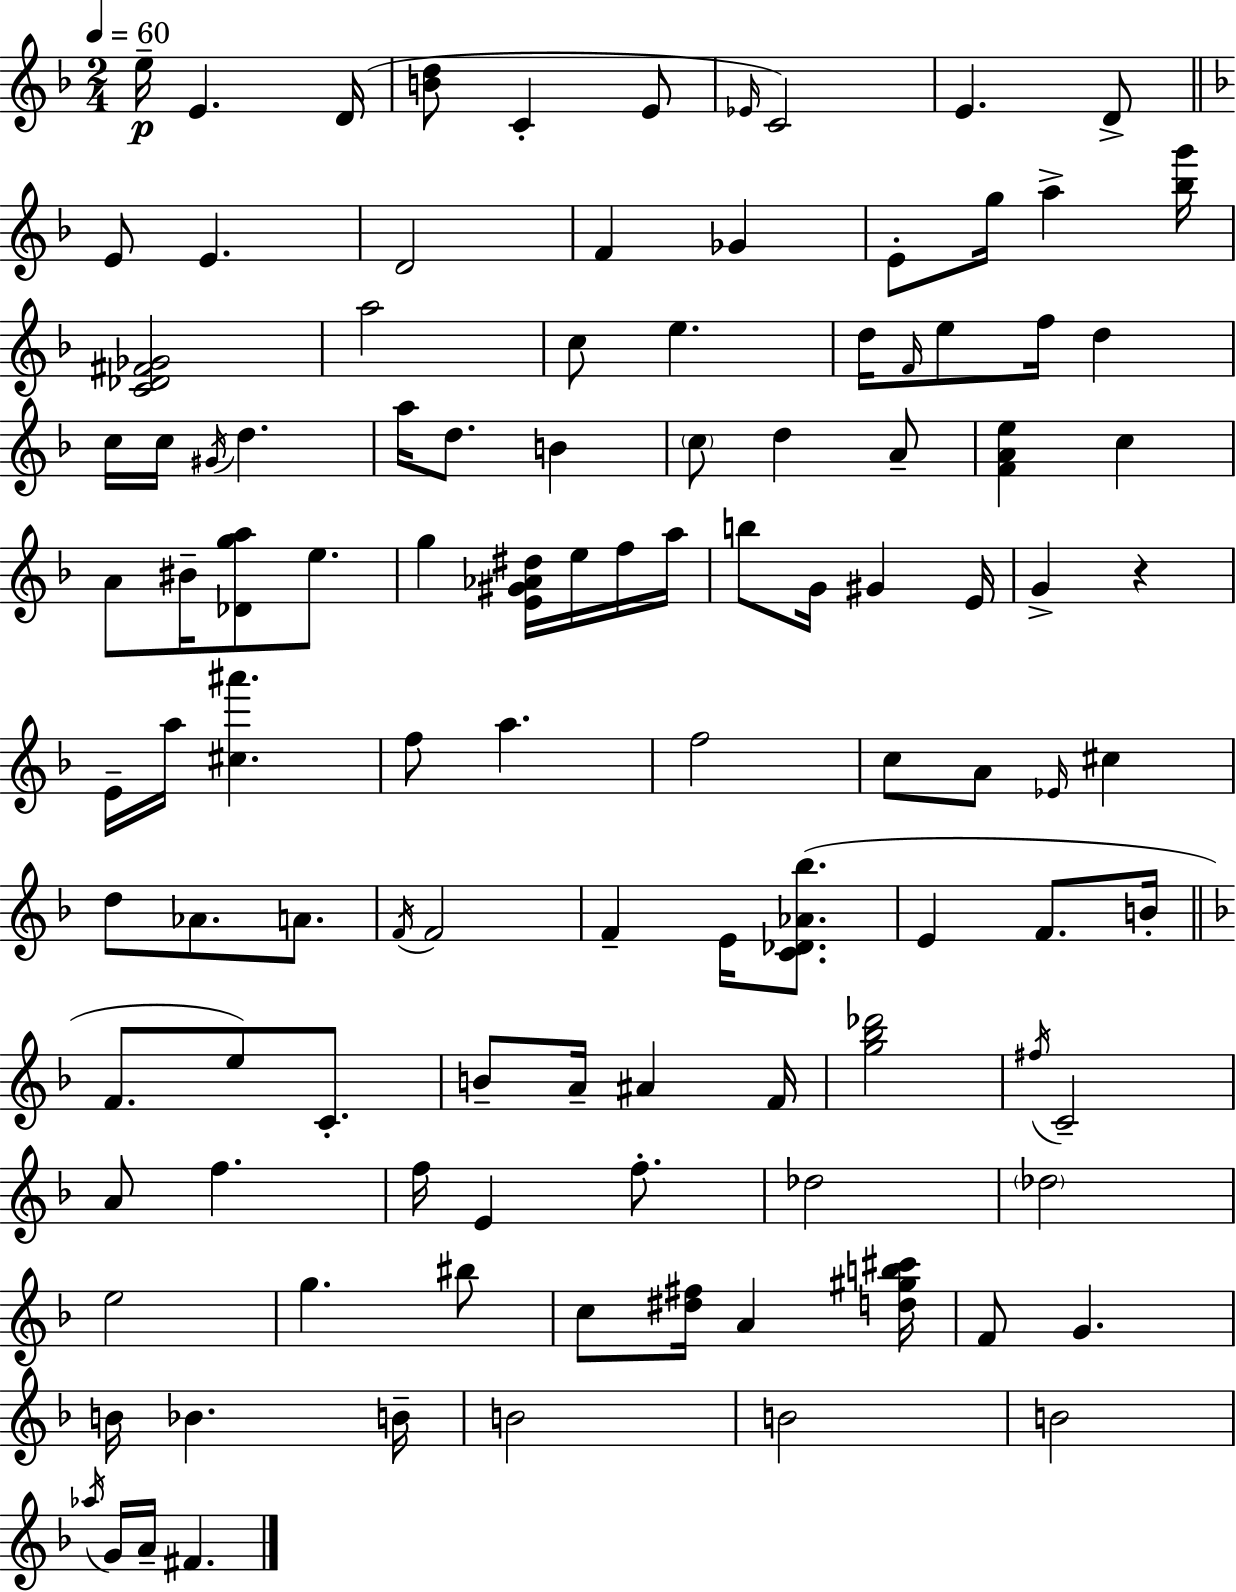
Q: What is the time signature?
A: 2/4